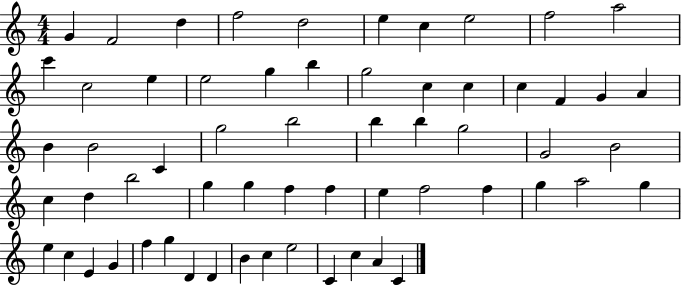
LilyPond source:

{
  \clef treble
  \numericTimeSignature
  \time 4/4
  \key c \major
  g'4 f'2 d''4 | f''2 d''2 | e''4 c''4 e''2 | f''2 a''2 | \break c'''4 c''2 e''4 | e''2 g''4 b''4 | g''2 c''4 c''4 | c''4 f'4 g'4 a'4 | \break b'4 b'2 c'4 | g''2 b''2 | b''4 b''4 g''2 | g'2 b'2 | \break c''4 d''4 b''2 | g''4 g''4 f''4 f''4 | e''4 f''2 f''4 | g''4 a''2 g''4 | \break e''4 c''4 e'4 g'4 | f''4 g''4 d'4 d'4 | b'4 c''4 e''2 | c'4 c''4 a'4 c'4 | \break \bar "|."
}